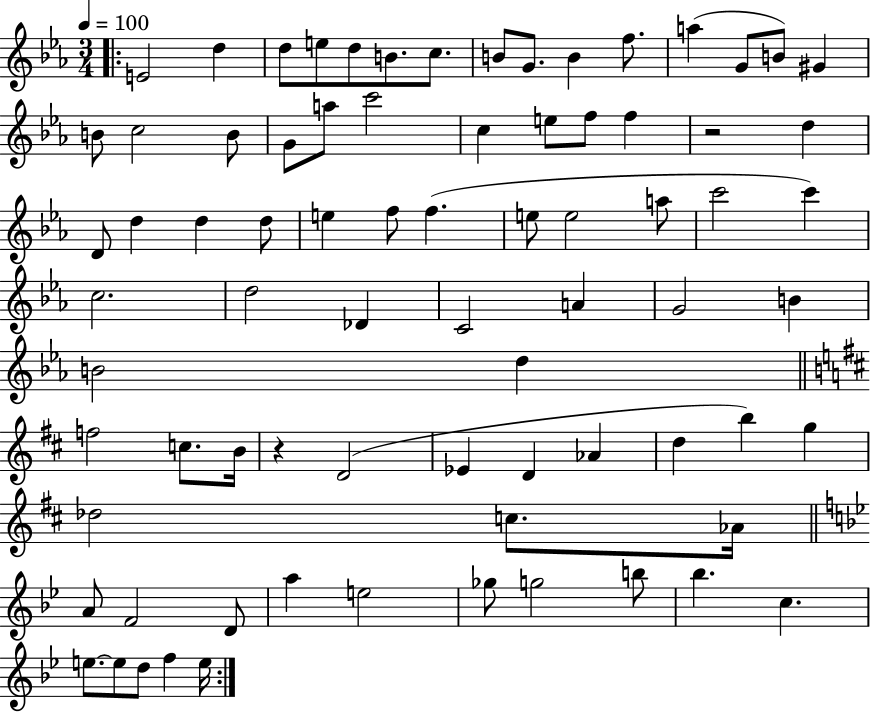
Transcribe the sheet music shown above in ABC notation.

X:1
T:
M:3/4
L:1/8
Q:1/4=100
K:Eb
|: =E4 d2 | d =e d =B3/2 c3/2 | =B G3/2 =B2 f3/2 | (=a2 G =B) ^G2 |
=B c4 =B | G =a c'4 | c2 =e f f2 | z4 d2 |
D d2 d2 d | =e2 f (f3 | =e =e4 =a | c'4 c'2) |
c6 | d4 _D2 | C4 =A2 | G4 =B2 |
=B4 d2 ||
K:D
=f4 =c3/2 B/2 | z2 (D4 | _E2 D2 _A2 | d2 b2) g2 |
_d4 =c3/2 _A/2 ||
K:Bb
A F4 D | a2 =e4 | _g =g4 =b | b3 c3 |
=e3/2- =e d f2 =e/2 :|